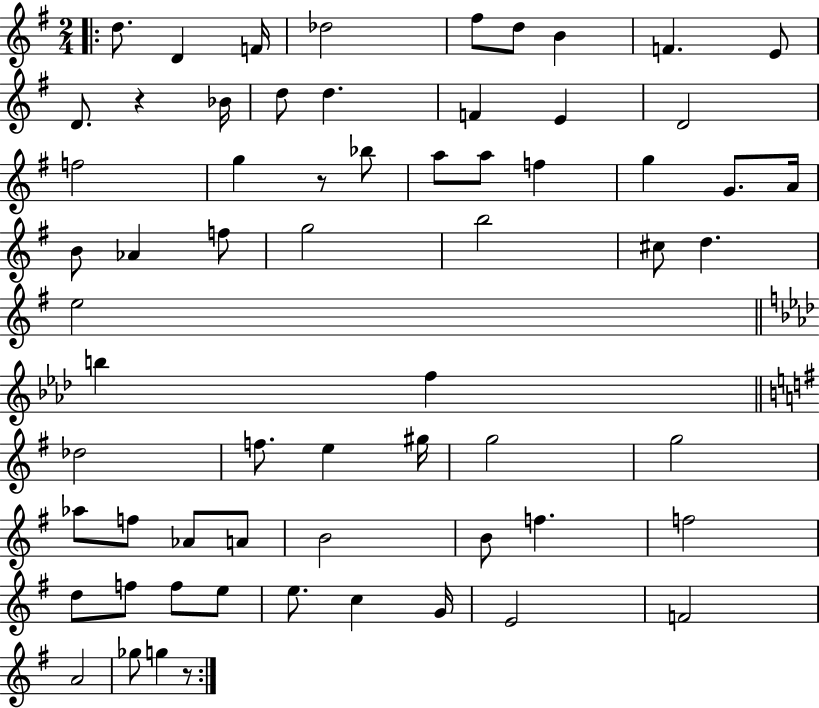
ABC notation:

X:1
T:
M:2/4
L:1/8
K:G
|: d3/2 D2 =F/2 | _d4 | f d B2 | =F3 E |
D3/2 z2 _B/2 | d d3 | =F2 E2 | D4 |
=f4 | g2 z _b | a a =f2 | g2 G3/2 A/2 |
B _A2 =f | g4 | b4 | ^c d3 |
e4 ||
K:Fm
=b2 f2 ||
K:G
_d4 | =f3/2 e2 ^g/2 | g4 | g4 |
_a =f _A =A | B4 | B =f3 | =f4 |
d =f =f e | e3/2 c2 G/2 | E4 | =F4 |
A4 | _g =g2 z :|